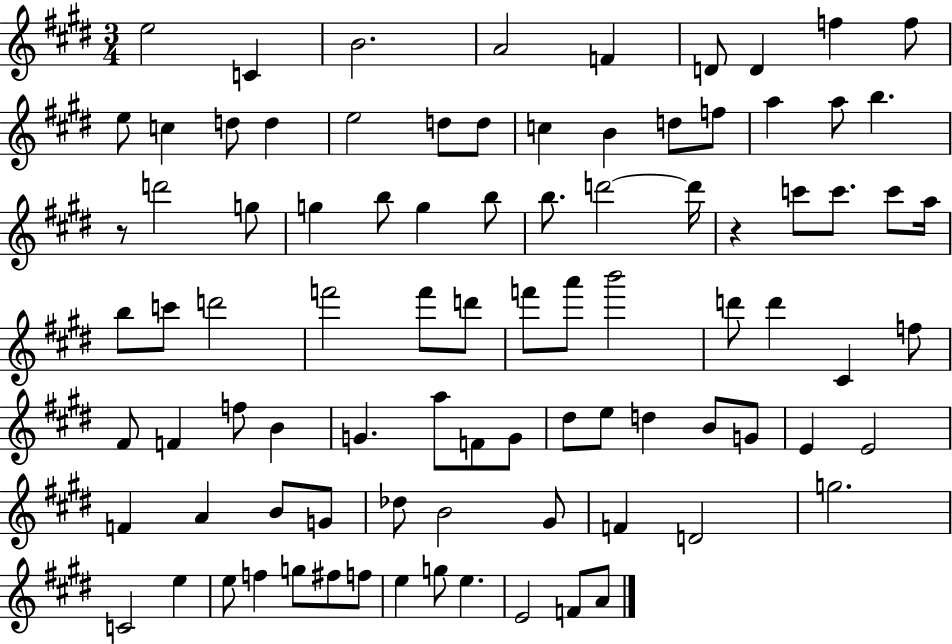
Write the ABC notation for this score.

X:1
T:
M:3/4
L:1/8
K:E
e4 =C2 | B6 | A4 =F2 | =D =D2 =f2 =f |
e =c2 =d =d2 | e4 =d =d | =c2 B2 =d =f | a2 a b3 |
z =d'4 =g | =g2 b =g2 b | b3/2 =d'4- =d'/2 | z2 =c' =c'3/2 =c' a/2 |
b =c' =d'4 | =f'4 =f' =d' | =f' a' b'4 | =d' =d'2 C2 =f |
F =F2 =f B2 | =G3 a =F =G | d e =d2 B =G | E2 E4 |
=F2 A2 B =G | _d B4 G | =F2 =D4 | =g6 |
=C4 e2 | e =f2 =g ^f =f | e2 =g e3 | E4 =F A |]